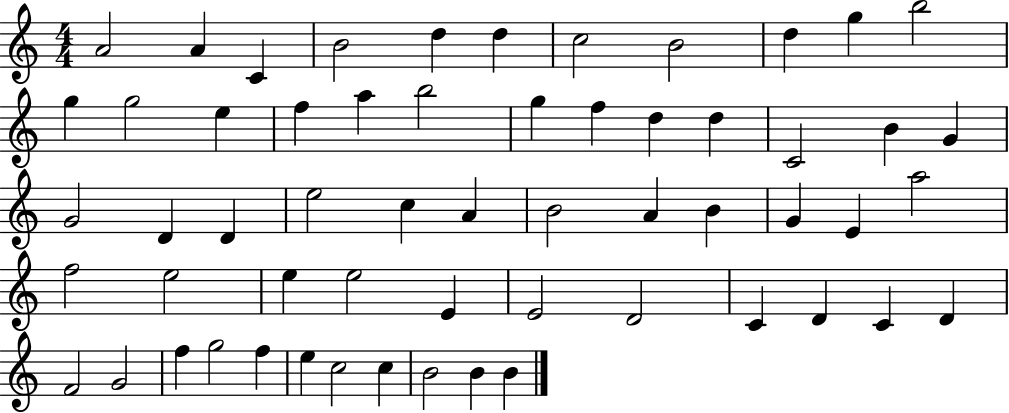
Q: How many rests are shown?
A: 0